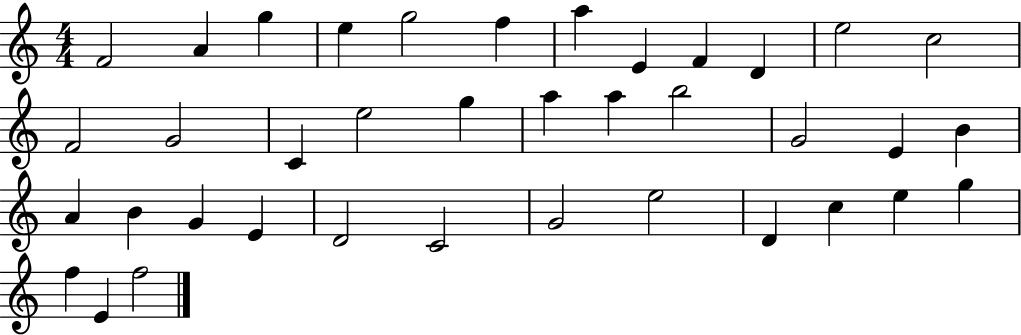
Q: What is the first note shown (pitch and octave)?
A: F4